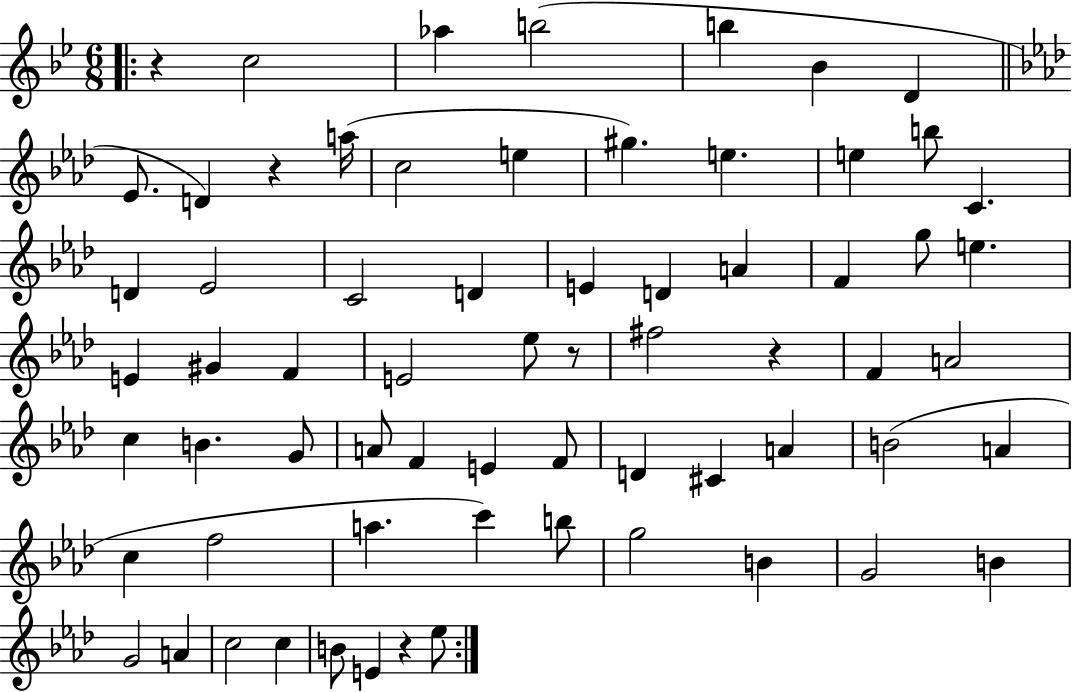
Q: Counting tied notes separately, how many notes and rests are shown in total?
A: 67